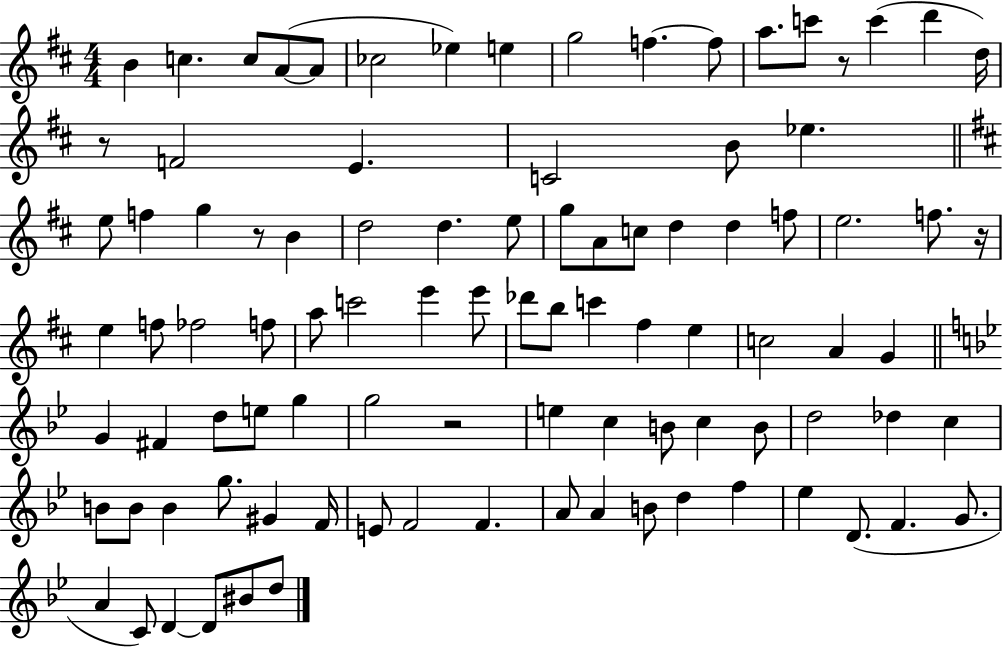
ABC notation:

X:1
T:
M:4/4
L:1/8
K:D
B2 =c3 =c (A- A | _c4 _e2) =e2 | g4 =f3- =f | a3/2 =c' z (=c'2 d'2 d/2) |
z =F4 E3 | =C4 B _e3 ||
K:Bm
e =f2 g2 z B2 | d4 d3 e | g A =c d2 d2 =f | e6 =f3/2 z/2 |
e2 =f _f4 =f | a =c'4 e'2 e' | _d' b =c'2 f2 e2 | =c4 A2 G2 ||
K:Bb
G2 ^F2 d =e g2 | g4 z4 | =e2 c2 =B c2 =B | d4 _d2 c2 |
=B =B =B2 g3/2 ^G2 F/2 | =E F4 F3 | A A2 =B d2 f2 | e2 (D3/2 F3 G3/2 |
A2 C) D2- D ^B d |]